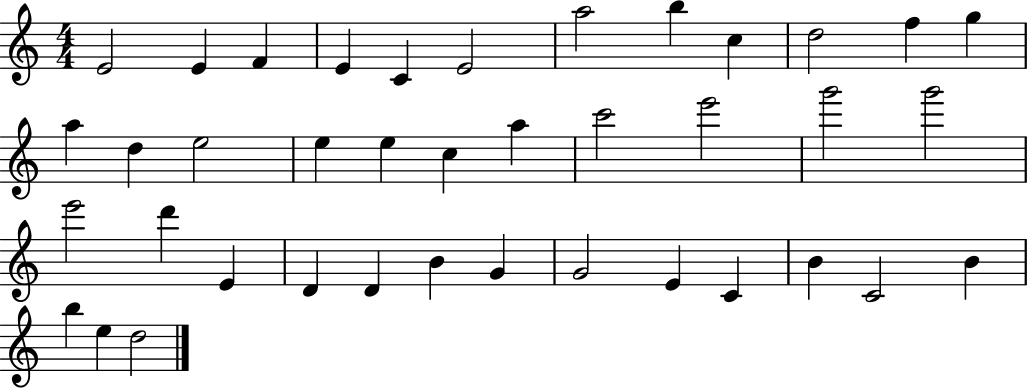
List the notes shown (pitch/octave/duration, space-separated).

E4/h E4/q F4/q E4/q C4/q E4/h A5/h B5/q C5/q D5/h F5/q G5/q A5/q D5/q E5/h E5/q E5/q C5/q A5/q C6/h E6/h G6/h G6/h E6/h D6/q E4/q D4/q D4/q B4/q G4/q G4/h E4/q C4/q B4/q C4/h B4/q B5/q E5/q D5/h